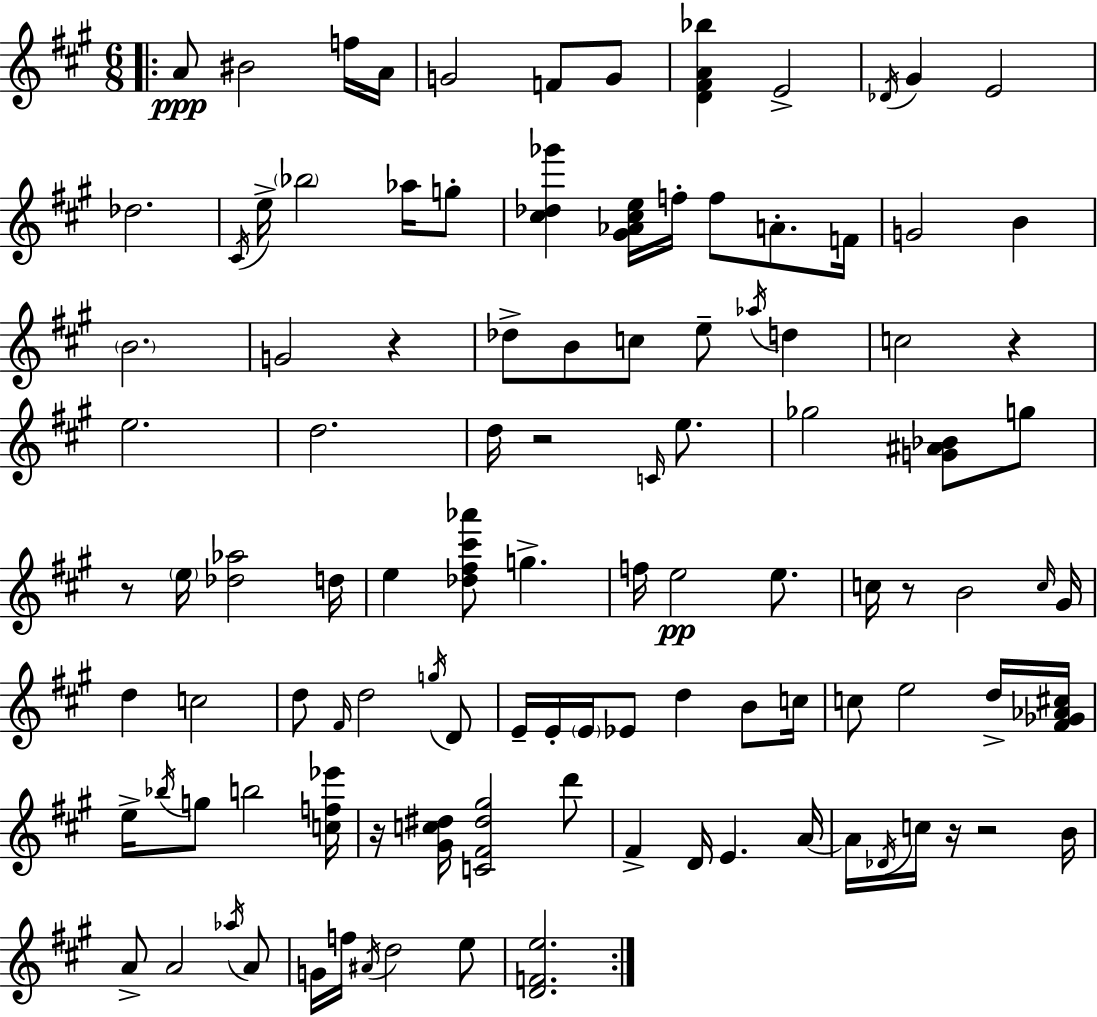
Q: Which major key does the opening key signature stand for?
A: A major